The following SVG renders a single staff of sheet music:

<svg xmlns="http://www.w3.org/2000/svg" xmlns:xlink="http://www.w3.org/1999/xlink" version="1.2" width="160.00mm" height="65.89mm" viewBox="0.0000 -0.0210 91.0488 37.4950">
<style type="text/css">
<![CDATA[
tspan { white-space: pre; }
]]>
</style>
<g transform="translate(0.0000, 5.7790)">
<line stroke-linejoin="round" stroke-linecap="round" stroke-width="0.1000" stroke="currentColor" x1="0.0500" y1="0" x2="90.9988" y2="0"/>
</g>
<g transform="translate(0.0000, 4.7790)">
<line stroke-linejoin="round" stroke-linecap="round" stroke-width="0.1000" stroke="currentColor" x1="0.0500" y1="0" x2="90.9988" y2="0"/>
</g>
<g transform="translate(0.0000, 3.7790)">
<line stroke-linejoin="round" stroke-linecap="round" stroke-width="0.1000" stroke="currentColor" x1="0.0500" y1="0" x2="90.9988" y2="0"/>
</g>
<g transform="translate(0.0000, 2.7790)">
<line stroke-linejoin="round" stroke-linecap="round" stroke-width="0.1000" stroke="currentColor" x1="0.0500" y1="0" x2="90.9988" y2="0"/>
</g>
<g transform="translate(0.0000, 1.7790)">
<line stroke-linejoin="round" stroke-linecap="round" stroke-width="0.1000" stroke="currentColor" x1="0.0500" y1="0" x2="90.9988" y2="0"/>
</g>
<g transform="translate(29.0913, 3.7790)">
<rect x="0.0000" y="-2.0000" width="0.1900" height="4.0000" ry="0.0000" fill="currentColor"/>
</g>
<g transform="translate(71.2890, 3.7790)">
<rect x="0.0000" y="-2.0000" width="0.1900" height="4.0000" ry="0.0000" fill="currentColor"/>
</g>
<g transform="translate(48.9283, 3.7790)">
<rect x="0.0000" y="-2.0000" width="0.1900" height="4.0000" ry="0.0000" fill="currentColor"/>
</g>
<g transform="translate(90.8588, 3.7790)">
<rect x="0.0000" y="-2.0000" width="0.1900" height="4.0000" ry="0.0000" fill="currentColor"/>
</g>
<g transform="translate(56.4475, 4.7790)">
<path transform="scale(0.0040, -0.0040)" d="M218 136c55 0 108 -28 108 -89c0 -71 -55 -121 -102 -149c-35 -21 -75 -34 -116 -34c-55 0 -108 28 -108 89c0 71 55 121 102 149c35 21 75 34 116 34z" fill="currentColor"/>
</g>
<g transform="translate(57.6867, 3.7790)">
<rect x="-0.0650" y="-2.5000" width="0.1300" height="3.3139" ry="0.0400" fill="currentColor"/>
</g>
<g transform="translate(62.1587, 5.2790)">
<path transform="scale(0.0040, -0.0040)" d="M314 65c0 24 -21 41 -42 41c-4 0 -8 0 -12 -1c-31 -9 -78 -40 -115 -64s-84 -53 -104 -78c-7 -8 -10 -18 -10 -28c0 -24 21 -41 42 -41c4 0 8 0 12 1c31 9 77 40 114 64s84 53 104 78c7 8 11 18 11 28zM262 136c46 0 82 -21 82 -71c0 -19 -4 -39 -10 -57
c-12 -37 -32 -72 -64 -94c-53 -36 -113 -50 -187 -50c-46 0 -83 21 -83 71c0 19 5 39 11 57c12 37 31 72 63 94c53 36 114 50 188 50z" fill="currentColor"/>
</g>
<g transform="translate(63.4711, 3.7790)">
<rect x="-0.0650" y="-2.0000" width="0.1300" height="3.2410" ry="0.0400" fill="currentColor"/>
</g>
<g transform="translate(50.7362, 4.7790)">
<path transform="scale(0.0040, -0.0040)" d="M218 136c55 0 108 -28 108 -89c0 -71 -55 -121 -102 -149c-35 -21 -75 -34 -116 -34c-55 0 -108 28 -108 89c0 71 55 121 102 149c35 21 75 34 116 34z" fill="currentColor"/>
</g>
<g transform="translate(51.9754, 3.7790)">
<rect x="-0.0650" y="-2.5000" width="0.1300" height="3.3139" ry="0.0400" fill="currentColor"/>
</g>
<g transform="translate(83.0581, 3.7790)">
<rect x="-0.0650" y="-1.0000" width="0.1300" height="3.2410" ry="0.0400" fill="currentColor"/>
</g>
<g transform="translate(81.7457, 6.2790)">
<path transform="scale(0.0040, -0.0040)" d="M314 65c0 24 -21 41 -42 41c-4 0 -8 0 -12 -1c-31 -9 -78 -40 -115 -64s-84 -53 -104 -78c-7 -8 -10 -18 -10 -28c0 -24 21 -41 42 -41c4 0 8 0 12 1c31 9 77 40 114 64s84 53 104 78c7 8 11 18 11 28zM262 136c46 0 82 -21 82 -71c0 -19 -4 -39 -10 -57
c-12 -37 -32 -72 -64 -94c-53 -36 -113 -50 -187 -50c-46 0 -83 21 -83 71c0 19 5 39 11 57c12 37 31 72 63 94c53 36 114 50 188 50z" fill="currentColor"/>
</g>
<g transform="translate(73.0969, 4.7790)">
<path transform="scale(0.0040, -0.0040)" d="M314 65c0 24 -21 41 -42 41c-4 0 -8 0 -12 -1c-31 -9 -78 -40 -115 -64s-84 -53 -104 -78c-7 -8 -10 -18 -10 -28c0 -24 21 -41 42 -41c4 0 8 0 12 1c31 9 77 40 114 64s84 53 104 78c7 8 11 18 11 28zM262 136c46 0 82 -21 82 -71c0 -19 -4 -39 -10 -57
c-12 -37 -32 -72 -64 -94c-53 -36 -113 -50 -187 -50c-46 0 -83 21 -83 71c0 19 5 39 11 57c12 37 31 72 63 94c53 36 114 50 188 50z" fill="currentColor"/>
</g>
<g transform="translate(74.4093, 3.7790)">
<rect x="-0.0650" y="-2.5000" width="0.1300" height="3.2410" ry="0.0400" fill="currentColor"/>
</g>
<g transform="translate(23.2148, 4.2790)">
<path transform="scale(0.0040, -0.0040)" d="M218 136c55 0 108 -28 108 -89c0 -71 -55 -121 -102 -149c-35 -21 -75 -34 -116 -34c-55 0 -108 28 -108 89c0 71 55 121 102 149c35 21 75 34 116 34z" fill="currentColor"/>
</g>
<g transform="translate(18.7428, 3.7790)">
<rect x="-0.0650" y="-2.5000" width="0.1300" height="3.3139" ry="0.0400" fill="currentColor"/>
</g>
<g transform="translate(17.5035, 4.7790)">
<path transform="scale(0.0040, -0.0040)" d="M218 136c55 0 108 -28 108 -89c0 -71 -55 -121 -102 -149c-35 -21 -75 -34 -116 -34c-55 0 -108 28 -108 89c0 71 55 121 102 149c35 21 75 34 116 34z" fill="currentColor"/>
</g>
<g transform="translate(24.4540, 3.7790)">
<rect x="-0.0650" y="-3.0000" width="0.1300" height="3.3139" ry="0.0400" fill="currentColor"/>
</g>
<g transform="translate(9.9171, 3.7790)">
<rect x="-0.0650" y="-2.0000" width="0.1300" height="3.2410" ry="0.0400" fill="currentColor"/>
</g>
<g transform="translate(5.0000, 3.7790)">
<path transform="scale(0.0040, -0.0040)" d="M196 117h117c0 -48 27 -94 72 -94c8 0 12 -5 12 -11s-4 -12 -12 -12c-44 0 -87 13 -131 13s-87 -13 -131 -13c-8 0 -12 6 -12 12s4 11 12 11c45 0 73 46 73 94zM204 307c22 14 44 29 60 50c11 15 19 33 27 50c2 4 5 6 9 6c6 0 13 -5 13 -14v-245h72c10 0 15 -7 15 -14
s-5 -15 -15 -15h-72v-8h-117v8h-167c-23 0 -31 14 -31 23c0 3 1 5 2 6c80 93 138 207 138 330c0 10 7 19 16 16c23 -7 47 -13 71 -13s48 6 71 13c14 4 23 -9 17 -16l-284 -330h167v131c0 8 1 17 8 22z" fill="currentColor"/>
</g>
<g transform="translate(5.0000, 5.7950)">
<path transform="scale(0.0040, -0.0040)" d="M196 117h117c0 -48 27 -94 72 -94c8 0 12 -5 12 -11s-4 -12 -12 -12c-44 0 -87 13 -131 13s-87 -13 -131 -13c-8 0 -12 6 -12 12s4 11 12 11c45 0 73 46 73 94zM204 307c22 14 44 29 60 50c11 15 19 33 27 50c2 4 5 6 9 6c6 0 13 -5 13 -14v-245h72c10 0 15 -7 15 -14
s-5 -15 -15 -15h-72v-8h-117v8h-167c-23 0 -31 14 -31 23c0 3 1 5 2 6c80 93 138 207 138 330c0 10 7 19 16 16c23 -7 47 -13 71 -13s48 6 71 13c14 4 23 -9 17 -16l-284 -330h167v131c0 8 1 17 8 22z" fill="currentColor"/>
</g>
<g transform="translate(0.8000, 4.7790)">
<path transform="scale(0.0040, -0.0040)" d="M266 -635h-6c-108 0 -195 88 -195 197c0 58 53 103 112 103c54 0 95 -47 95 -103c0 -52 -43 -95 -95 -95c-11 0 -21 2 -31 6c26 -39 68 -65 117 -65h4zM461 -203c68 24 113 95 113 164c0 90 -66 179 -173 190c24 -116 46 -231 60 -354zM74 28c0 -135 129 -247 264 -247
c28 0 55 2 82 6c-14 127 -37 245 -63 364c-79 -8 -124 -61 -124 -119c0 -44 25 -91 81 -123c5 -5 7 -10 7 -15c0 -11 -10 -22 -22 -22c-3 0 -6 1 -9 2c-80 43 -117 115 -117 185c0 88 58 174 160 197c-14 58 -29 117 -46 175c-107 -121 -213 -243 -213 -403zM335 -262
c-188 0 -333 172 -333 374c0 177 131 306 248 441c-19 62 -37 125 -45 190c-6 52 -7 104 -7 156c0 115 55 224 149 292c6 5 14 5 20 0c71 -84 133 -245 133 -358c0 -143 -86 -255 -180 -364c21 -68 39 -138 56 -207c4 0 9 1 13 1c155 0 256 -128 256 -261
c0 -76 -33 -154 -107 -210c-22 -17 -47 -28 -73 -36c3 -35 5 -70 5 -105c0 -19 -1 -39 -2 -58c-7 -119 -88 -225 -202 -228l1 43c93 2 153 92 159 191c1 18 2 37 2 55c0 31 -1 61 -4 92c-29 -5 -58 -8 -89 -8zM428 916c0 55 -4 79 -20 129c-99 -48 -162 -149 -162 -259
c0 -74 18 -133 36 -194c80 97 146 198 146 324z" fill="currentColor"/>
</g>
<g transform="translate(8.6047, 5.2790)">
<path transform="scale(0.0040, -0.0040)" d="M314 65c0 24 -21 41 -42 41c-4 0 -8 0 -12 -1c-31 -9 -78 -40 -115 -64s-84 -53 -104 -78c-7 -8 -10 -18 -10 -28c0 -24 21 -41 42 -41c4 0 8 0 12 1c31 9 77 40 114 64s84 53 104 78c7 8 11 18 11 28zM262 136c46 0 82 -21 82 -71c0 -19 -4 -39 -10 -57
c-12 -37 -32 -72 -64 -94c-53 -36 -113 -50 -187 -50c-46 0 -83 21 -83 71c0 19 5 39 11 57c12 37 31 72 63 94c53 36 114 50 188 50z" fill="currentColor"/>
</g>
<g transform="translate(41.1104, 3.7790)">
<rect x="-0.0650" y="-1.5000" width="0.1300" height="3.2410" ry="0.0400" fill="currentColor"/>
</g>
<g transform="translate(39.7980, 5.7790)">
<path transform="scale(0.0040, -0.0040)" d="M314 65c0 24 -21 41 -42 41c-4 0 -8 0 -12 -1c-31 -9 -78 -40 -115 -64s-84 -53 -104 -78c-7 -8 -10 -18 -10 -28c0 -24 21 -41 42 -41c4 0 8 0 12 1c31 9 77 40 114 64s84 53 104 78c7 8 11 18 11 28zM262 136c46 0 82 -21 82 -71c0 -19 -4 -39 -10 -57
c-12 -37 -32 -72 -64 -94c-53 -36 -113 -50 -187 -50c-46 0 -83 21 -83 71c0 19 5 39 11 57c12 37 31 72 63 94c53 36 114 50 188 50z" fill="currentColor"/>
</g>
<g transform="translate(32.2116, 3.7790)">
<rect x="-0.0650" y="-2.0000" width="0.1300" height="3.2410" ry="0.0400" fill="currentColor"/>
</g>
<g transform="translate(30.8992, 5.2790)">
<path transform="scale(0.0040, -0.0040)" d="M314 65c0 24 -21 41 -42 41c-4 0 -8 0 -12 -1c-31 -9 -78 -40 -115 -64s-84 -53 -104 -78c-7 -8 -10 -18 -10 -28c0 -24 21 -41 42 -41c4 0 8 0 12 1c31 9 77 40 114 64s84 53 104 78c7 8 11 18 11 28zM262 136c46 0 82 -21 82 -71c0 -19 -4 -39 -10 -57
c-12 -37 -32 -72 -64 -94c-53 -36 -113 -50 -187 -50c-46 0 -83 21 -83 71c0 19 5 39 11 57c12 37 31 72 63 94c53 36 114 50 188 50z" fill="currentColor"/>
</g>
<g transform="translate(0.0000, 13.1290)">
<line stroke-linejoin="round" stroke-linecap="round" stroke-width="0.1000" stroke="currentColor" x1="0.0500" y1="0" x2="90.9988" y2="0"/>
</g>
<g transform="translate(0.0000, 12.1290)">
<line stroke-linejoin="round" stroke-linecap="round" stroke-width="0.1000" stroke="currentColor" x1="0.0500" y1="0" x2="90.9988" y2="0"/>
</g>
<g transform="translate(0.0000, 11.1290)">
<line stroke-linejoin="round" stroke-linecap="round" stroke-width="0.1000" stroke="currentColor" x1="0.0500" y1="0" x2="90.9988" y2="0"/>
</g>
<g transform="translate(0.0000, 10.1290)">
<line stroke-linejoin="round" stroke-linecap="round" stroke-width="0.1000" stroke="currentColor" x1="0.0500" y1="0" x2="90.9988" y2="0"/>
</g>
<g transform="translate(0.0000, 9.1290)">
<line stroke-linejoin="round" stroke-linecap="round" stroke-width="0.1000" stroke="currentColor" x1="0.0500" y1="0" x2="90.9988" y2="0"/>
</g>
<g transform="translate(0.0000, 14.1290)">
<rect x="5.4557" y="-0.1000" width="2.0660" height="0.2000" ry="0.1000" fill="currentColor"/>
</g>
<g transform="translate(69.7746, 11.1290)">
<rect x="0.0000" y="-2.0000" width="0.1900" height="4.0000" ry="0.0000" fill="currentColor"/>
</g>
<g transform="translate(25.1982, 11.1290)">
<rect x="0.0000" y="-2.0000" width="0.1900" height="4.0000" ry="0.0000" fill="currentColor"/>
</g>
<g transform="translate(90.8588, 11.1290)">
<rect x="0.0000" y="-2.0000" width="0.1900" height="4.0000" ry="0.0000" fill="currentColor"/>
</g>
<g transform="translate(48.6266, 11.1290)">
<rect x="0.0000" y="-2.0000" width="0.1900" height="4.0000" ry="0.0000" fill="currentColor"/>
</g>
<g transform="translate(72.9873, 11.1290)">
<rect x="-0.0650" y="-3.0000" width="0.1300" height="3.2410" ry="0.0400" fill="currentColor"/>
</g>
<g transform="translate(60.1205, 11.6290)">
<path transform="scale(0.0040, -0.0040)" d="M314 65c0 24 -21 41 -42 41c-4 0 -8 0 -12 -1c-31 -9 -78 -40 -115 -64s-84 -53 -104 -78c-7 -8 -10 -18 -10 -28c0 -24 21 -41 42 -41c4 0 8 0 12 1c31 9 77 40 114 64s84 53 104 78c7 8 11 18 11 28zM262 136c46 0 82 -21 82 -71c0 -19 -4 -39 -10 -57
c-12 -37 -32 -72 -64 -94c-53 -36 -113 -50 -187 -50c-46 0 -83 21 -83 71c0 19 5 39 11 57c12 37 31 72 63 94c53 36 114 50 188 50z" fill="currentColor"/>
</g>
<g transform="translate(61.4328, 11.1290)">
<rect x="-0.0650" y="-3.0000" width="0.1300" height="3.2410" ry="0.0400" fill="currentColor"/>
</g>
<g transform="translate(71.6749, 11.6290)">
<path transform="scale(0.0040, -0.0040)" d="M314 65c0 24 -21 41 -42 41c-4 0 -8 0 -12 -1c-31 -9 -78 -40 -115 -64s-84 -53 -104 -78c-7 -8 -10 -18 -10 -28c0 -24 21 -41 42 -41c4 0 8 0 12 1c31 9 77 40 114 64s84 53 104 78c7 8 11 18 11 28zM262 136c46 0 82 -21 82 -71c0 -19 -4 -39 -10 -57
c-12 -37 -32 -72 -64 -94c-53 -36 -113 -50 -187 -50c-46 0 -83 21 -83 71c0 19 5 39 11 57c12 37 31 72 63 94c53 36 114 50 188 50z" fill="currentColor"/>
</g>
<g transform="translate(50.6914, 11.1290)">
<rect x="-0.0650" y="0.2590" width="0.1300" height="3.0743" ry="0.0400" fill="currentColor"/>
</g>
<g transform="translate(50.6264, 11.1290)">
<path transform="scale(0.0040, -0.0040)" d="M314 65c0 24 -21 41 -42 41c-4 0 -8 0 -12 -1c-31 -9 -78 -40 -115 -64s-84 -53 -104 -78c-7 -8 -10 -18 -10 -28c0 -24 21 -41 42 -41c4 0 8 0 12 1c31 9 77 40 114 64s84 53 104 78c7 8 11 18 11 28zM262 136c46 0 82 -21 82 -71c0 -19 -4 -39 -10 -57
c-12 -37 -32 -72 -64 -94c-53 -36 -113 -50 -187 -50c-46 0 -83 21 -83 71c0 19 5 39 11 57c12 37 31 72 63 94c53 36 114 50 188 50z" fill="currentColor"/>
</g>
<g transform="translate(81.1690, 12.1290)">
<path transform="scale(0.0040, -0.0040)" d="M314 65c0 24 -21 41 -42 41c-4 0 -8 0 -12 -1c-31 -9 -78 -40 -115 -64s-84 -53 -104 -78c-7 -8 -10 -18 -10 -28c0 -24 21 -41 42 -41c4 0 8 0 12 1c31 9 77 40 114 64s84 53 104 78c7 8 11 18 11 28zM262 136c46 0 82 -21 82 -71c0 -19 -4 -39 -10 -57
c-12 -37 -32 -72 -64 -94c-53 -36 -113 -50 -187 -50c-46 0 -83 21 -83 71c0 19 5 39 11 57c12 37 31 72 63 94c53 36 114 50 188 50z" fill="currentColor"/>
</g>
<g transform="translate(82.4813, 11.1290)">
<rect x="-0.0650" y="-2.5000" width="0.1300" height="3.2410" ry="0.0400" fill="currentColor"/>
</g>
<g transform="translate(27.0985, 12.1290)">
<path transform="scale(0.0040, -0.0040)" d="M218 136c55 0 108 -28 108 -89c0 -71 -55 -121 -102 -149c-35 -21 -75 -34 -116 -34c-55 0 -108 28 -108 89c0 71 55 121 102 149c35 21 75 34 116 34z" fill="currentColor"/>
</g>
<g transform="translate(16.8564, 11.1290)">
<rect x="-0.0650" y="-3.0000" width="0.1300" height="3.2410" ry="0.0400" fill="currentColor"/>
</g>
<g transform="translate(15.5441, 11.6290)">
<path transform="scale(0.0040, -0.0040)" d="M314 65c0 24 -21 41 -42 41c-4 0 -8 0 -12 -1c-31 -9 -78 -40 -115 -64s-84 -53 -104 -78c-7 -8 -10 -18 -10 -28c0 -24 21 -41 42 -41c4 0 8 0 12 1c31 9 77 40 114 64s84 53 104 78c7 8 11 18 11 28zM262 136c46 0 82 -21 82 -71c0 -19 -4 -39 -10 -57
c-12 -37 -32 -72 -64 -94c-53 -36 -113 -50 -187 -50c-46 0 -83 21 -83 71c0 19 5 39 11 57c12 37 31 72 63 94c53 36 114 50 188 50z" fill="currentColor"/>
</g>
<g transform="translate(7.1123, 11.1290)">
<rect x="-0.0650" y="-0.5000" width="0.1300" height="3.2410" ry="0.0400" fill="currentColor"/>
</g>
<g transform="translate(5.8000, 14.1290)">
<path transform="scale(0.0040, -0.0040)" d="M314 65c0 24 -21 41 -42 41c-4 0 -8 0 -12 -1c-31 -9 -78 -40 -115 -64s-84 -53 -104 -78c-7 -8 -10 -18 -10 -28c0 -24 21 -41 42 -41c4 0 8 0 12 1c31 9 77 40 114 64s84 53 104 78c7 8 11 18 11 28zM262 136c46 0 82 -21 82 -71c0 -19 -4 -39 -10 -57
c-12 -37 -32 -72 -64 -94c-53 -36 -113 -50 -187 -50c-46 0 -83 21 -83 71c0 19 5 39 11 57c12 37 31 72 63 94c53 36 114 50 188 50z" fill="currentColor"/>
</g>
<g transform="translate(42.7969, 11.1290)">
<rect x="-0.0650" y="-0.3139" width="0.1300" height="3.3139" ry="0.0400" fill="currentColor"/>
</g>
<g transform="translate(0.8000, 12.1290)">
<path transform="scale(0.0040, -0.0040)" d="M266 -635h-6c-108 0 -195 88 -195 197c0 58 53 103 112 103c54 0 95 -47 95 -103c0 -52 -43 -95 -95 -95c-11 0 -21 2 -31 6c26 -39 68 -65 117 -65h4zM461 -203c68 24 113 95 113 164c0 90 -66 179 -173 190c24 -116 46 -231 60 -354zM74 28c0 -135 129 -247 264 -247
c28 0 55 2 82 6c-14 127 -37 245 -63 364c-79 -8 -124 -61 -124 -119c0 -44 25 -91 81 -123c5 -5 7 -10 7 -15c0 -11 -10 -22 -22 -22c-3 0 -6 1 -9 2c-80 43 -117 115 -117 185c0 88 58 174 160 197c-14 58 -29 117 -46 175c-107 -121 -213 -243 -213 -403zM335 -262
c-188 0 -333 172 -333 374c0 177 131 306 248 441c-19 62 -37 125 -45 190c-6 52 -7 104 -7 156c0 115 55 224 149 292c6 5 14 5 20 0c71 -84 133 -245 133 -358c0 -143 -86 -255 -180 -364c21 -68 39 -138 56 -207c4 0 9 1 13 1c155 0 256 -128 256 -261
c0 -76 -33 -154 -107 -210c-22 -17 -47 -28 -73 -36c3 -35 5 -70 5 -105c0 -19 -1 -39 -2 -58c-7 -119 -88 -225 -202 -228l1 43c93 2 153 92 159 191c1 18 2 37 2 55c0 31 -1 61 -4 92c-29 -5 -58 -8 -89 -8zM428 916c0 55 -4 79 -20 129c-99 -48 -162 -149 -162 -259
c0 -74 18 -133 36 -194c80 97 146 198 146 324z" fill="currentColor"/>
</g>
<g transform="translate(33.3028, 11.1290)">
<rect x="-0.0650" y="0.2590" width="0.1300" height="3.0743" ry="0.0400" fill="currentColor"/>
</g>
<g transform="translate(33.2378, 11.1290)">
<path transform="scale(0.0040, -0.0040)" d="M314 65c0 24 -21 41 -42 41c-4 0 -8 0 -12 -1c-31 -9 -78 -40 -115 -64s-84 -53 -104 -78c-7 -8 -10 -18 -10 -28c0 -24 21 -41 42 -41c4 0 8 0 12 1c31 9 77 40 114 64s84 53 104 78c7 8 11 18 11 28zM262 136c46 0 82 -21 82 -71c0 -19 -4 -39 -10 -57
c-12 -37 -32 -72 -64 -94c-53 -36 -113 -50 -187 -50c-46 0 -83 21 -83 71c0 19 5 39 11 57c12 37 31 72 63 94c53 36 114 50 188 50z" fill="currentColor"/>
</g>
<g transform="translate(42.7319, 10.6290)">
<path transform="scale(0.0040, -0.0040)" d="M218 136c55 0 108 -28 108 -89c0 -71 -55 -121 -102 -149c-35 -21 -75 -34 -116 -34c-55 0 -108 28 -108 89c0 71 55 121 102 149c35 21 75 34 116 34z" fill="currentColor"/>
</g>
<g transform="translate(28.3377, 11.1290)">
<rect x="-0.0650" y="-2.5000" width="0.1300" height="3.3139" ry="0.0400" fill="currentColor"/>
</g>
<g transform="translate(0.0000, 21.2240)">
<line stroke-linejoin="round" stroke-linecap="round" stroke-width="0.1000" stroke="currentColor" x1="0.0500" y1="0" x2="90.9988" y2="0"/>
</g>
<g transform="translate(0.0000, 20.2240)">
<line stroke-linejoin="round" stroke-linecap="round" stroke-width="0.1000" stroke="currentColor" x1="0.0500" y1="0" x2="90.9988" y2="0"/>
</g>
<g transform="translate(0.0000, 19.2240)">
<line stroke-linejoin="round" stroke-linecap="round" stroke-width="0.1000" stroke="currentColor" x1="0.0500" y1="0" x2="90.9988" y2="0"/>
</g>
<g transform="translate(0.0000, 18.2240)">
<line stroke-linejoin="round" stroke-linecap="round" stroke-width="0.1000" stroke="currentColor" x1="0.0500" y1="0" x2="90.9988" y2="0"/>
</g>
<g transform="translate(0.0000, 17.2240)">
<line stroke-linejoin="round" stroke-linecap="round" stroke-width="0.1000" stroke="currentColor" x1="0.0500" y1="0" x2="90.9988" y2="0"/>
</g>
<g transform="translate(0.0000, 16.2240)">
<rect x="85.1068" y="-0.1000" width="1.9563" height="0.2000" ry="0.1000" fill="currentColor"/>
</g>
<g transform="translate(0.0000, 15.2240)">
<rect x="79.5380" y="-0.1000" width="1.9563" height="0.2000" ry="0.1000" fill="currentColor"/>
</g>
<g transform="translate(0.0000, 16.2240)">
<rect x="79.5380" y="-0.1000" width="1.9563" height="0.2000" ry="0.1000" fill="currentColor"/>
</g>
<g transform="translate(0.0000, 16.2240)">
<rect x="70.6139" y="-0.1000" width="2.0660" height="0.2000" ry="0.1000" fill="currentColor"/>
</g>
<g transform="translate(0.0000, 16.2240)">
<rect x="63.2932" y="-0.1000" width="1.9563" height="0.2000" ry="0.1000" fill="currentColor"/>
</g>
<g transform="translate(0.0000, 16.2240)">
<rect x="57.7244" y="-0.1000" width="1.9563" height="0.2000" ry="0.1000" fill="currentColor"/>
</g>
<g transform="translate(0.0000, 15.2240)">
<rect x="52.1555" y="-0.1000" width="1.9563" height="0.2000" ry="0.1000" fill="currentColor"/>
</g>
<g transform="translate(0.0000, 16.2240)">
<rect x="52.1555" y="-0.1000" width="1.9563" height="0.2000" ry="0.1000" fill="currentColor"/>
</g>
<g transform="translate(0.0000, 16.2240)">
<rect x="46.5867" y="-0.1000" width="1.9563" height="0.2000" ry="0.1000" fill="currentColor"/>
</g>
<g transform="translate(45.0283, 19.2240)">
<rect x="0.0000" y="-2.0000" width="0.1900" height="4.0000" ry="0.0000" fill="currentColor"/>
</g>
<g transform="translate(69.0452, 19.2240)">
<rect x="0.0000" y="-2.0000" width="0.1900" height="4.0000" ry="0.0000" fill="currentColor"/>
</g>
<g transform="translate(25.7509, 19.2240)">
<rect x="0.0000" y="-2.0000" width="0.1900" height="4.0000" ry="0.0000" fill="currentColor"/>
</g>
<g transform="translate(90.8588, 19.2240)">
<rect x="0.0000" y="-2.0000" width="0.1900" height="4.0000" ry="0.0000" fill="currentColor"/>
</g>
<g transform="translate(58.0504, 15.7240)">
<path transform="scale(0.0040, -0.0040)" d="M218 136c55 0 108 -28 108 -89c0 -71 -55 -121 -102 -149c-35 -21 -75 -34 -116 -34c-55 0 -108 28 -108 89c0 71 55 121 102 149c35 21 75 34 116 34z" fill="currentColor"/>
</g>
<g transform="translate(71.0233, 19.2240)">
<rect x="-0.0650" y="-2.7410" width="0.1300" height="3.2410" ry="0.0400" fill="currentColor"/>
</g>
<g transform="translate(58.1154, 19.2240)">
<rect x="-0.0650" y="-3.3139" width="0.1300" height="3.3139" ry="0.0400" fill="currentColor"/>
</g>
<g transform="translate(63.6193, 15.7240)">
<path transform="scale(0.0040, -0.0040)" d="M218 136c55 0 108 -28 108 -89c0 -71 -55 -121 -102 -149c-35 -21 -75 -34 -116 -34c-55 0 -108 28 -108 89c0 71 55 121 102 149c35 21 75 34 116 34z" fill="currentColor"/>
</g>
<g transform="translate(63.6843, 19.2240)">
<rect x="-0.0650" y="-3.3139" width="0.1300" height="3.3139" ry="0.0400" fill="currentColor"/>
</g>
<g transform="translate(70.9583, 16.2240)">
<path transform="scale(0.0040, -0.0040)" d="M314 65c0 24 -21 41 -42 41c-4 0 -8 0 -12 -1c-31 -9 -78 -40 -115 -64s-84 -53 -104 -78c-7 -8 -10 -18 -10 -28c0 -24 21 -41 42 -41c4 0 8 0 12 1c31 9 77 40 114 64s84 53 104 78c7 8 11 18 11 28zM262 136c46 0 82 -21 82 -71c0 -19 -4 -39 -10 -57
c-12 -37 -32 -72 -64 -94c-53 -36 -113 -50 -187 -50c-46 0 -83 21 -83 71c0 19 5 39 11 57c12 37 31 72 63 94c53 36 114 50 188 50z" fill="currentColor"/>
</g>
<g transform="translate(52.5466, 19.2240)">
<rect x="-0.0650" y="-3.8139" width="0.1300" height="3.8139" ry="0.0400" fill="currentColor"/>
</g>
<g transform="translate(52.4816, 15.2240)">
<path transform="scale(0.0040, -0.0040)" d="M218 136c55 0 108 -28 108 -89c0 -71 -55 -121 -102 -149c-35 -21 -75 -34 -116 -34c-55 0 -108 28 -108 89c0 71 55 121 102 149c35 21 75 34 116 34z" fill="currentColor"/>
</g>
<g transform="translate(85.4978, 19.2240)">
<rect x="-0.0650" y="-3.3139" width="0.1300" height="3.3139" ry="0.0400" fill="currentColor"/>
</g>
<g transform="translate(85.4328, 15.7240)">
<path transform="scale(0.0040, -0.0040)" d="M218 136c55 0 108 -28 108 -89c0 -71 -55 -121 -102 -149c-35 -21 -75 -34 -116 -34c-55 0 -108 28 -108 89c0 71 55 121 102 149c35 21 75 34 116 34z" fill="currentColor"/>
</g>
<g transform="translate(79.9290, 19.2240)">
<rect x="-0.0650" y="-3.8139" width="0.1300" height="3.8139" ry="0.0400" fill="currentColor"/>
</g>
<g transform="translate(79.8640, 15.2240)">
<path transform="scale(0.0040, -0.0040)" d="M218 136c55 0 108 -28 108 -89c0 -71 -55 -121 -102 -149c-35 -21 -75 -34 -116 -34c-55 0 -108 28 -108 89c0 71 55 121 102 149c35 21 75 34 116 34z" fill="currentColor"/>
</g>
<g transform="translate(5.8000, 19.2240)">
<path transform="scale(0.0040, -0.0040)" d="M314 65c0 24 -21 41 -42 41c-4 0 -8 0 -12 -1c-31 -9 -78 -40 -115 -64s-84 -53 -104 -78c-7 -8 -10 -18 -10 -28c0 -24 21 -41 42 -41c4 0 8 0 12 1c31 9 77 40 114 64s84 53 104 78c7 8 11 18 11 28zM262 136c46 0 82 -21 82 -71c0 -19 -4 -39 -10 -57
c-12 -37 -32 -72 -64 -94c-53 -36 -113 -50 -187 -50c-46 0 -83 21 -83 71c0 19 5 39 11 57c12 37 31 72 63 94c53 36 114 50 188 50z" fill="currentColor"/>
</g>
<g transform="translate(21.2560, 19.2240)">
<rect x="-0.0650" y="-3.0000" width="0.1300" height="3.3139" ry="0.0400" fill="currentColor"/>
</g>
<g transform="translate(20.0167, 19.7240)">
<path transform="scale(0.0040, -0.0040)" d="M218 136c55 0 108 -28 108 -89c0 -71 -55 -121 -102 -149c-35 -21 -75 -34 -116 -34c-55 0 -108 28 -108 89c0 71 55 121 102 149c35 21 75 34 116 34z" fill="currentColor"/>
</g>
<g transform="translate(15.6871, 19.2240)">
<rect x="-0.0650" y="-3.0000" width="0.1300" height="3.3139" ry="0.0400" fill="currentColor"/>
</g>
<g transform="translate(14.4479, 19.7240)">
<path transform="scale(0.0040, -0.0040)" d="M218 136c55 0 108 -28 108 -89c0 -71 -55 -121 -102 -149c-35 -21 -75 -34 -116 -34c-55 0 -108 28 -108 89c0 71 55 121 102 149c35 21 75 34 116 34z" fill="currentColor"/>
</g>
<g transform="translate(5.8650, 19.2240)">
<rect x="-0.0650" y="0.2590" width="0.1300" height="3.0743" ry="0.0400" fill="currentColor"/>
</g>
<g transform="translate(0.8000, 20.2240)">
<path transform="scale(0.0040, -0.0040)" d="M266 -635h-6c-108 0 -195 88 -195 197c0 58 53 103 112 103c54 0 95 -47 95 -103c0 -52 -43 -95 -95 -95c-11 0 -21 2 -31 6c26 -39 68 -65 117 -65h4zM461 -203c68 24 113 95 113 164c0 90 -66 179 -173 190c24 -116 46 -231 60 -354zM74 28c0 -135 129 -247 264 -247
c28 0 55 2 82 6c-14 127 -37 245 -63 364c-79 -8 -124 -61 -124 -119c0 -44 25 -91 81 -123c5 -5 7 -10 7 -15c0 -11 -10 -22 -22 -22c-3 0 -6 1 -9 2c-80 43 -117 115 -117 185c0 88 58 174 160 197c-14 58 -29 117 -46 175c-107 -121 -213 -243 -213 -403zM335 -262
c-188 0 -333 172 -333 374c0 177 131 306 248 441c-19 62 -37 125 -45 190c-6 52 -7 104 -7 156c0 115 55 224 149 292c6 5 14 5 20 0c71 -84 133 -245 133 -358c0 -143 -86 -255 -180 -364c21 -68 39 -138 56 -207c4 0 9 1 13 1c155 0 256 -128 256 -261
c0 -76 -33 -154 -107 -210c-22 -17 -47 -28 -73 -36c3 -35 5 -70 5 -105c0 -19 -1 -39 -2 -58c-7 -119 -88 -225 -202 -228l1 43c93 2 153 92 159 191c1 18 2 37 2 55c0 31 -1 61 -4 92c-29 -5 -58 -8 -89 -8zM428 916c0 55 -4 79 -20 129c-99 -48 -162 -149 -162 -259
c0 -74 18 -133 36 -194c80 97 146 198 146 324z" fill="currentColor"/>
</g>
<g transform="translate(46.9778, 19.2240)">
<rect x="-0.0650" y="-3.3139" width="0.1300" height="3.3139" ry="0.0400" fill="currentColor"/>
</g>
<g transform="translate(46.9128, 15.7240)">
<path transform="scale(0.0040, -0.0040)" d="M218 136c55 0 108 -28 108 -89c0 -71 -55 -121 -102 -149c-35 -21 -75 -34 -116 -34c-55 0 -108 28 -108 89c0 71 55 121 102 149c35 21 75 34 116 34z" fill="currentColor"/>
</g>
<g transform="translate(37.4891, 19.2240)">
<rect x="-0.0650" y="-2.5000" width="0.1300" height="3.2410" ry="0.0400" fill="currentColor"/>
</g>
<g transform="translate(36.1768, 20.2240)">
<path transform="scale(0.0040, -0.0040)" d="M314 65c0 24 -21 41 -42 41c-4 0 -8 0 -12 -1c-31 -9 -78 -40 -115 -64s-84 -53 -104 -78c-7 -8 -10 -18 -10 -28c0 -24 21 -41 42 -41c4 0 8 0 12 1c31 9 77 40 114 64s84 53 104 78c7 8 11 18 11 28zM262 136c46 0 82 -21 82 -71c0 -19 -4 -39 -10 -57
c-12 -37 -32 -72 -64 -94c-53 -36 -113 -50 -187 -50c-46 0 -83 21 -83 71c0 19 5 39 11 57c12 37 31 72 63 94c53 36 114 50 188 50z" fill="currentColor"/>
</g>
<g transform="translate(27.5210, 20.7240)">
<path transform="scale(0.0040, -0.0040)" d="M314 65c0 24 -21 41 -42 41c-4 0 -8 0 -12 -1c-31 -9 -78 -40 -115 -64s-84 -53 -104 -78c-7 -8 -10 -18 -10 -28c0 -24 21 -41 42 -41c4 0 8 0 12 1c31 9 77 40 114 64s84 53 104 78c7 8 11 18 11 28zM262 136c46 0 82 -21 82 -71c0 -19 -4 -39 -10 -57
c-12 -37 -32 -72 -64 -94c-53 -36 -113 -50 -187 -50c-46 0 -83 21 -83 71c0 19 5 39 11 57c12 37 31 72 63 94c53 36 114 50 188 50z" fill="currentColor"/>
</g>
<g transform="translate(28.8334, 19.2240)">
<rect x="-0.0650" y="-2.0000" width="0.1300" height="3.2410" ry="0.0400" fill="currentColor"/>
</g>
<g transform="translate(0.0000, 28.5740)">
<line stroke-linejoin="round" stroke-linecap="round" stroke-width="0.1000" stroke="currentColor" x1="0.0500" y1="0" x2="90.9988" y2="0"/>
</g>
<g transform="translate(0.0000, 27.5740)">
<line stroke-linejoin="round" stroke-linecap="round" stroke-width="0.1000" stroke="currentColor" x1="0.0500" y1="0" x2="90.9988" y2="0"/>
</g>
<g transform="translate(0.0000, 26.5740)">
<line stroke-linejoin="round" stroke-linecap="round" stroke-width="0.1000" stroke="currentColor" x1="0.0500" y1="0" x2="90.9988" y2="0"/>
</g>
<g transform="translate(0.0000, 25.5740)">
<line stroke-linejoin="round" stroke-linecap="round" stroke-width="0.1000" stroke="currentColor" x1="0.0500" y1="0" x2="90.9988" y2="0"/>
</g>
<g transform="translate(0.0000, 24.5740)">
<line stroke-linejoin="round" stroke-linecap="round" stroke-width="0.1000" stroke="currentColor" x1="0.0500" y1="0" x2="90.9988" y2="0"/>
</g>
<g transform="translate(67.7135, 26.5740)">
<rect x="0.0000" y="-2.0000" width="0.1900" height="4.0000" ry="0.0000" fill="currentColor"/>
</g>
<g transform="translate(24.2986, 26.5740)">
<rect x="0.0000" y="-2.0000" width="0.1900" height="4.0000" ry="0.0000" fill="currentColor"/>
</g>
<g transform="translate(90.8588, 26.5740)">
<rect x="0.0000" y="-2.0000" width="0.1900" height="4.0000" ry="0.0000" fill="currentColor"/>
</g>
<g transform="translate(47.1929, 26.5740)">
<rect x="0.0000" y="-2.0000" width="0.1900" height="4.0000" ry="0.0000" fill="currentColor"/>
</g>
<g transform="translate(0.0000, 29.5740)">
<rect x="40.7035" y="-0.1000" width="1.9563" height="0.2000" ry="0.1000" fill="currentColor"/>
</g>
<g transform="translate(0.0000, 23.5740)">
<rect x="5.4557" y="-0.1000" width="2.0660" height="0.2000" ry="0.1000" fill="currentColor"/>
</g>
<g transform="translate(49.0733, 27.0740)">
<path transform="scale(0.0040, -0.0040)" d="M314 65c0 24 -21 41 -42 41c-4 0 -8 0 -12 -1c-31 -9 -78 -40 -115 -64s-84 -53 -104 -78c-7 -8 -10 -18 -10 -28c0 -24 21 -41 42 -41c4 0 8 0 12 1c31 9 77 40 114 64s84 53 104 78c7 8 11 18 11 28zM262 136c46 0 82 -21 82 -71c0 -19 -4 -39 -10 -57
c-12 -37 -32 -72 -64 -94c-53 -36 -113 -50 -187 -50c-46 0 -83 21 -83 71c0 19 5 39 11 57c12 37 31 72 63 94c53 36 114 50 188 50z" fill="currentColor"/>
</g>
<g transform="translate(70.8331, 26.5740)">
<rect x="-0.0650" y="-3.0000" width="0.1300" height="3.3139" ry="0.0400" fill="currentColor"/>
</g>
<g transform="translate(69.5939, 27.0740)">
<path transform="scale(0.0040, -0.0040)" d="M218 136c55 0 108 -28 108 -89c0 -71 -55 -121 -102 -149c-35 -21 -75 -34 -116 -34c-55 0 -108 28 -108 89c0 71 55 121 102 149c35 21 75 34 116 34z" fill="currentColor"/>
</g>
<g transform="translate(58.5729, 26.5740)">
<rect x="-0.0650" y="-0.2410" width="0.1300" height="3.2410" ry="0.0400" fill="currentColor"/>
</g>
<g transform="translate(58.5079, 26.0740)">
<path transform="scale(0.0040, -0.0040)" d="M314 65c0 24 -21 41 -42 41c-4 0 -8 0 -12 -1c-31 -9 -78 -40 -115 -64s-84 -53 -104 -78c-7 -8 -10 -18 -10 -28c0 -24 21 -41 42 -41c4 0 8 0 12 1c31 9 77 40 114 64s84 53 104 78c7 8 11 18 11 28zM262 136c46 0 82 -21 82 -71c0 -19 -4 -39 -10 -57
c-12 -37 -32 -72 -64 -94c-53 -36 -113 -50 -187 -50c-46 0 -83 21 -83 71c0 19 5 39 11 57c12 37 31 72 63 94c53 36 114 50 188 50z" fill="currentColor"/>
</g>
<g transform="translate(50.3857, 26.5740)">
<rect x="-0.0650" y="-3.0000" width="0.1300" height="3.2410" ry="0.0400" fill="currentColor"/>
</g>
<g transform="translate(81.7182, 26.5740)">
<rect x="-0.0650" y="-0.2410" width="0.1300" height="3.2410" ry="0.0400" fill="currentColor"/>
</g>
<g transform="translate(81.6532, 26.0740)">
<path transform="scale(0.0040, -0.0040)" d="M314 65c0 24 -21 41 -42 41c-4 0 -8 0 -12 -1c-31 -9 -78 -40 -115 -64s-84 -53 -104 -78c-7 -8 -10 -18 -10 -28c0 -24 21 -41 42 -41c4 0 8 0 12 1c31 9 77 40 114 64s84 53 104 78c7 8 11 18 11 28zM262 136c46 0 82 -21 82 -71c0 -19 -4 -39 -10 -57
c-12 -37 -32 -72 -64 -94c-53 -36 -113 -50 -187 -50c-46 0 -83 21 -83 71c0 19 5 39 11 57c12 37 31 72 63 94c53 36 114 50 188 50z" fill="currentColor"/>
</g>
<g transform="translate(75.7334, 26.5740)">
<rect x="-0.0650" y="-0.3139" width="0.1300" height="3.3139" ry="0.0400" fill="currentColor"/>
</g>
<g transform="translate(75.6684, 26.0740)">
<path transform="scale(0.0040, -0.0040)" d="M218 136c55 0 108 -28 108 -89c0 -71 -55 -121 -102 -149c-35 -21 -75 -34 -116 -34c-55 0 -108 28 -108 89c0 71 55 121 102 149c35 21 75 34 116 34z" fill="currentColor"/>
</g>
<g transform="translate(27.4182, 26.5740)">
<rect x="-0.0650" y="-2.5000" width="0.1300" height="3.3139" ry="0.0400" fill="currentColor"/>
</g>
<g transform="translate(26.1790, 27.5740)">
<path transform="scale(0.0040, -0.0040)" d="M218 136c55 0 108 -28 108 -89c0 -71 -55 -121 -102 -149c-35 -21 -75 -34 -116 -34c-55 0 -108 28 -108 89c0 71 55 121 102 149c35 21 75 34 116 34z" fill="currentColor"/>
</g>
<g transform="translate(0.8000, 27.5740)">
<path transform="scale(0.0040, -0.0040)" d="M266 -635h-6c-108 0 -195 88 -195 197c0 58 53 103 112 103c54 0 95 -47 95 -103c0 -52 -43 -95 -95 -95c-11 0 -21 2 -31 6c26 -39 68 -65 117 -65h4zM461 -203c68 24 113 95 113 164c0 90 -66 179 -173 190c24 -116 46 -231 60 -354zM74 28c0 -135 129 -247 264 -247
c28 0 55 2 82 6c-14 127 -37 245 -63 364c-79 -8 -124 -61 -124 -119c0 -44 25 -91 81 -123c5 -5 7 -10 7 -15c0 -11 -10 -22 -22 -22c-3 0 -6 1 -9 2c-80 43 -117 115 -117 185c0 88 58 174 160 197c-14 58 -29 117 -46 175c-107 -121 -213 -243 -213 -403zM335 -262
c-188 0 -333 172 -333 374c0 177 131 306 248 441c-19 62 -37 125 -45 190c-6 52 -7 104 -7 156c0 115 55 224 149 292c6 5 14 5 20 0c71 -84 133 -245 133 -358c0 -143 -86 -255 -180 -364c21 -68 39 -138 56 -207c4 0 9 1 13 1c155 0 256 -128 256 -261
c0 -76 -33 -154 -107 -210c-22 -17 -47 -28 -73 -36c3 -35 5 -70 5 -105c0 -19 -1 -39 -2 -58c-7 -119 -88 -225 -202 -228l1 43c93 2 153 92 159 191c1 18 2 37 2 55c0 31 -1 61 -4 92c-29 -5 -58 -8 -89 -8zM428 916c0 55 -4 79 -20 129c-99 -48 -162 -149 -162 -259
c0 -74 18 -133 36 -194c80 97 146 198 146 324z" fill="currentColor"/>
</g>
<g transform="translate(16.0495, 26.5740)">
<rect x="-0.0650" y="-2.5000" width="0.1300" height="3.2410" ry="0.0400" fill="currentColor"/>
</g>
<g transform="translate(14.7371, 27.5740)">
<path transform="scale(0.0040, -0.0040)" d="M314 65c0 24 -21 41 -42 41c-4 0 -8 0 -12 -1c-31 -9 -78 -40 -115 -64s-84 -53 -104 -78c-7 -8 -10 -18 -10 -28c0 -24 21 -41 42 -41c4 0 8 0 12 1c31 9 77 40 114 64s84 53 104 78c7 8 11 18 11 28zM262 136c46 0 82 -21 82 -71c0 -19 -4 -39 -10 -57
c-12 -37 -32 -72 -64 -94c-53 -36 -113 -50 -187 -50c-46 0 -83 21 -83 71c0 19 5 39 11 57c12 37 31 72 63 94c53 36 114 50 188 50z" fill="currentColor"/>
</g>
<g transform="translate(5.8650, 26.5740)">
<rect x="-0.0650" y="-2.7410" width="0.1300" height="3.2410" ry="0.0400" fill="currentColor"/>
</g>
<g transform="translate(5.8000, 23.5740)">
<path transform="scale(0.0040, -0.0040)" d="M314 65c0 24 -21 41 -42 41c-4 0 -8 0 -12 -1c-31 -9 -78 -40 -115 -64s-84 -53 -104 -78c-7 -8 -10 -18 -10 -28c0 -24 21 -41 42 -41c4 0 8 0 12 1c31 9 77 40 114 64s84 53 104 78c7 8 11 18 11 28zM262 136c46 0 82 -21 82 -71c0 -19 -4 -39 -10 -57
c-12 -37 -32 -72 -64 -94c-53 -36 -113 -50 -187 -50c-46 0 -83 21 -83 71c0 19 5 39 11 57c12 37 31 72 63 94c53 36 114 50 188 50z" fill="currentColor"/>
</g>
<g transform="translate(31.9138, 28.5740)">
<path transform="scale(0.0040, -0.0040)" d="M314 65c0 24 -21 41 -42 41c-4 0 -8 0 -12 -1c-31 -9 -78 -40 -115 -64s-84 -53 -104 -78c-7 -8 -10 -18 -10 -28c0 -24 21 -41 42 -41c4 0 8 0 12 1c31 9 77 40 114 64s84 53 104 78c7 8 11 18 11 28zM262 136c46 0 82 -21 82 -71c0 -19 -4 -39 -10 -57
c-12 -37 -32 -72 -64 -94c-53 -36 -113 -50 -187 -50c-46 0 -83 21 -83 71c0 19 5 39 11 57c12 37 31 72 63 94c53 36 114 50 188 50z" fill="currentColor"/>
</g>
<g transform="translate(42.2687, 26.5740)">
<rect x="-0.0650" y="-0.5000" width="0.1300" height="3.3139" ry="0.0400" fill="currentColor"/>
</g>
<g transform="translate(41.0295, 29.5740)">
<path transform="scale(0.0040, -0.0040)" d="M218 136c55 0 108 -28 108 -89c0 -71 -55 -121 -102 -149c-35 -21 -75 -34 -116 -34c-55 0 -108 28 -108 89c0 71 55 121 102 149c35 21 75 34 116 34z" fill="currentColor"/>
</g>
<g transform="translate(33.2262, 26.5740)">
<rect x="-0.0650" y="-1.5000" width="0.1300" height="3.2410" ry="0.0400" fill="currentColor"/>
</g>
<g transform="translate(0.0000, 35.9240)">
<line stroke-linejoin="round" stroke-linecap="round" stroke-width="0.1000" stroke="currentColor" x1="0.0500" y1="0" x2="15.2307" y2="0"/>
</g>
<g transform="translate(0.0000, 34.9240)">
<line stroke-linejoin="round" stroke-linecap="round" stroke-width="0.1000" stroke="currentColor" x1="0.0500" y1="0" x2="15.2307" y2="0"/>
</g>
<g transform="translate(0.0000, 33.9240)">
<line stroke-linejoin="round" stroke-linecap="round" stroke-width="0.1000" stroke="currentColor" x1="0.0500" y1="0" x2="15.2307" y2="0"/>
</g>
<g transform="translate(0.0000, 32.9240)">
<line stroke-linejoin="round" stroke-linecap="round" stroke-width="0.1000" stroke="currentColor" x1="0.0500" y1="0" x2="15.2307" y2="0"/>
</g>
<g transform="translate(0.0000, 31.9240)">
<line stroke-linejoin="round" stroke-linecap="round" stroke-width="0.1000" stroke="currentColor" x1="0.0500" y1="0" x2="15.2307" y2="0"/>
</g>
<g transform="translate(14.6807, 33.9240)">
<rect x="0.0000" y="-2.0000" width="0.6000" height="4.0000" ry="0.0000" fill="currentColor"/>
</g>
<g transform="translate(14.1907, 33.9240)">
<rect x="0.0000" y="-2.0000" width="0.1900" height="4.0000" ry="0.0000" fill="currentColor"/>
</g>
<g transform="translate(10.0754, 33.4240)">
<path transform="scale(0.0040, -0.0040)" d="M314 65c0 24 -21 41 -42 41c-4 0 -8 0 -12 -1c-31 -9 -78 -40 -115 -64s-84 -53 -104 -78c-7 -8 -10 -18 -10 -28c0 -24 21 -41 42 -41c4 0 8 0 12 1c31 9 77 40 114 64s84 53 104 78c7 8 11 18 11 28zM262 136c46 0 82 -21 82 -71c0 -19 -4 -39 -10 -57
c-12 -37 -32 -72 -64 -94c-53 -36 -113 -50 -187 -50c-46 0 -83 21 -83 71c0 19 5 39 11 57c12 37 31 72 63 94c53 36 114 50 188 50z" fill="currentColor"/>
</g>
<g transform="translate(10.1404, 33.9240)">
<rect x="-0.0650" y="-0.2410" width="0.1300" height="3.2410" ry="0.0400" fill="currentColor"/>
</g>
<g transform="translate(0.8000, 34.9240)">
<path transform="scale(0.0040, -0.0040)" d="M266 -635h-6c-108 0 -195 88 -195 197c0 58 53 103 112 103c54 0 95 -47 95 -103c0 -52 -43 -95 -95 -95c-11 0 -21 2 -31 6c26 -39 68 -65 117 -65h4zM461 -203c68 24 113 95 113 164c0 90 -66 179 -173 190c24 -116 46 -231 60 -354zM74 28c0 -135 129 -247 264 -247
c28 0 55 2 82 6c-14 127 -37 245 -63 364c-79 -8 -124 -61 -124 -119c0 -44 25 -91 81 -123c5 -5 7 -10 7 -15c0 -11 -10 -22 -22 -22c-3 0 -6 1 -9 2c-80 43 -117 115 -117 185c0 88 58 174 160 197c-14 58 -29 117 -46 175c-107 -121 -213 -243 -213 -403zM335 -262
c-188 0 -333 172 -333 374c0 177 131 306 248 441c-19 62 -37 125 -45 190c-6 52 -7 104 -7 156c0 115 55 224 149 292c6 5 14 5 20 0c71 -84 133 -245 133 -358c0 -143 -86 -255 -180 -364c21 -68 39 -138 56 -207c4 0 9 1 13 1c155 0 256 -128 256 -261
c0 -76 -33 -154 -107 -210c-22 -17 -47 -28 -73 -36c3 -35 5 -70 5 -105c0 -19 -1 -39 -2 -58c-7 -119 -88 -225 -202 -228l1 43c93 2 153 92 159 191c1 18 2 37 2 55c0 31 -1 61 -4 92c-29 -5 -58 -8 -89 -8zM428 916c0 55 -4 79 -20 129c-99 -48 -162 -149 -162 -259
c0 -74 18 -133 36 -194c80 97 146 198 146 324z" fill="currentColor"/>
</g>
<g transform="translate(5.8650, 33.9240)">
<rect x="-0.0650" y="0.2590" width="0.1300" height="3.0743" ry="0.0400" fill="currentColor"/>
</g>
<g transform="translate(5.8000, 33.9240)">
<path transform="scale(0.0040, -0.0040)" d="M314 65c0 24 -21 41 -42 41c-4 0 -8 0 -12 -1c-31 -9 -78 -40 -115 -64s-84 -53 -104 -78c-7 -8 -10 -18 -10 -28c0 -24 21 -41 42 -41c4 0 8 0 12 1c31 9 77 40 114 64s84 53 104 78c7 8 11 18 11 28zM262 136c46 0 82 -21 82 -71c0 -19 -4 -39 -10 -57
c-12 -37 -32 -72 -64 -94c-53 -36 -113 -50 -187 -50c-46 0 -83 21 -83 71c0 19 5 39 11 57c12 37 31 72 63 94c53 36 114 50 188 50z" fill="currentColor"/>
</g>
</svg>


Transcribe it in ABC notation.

X:1
T:
M:4/4
L:1/8
K:C
F4 G2 A2 | F4 E4 | G2 G2 F4 | G4 D4 |
C4 A4 | G2 B4 c2 | B4 A4 | A4 G4 |
B4 A2 A2 | F4 G4 | b2 c'2 b2 b2 | a4 c'2 b2 |
a4 G4 | G2 E4 C2 | A4 c4 | A2 c2 c4 |
B4 c4 |]